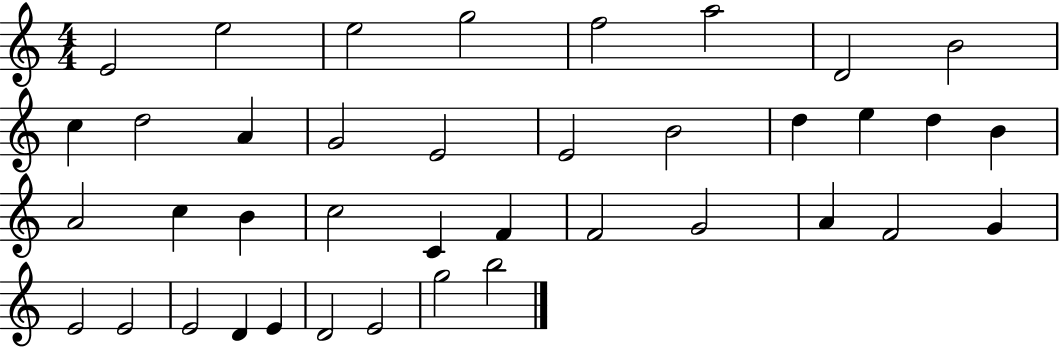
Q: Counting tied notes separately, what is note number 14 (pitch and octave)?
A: E4